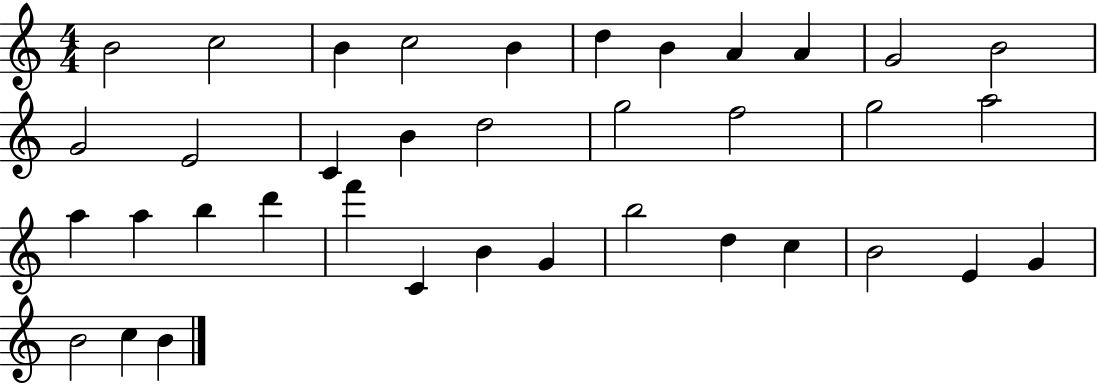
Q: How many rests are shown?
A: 0